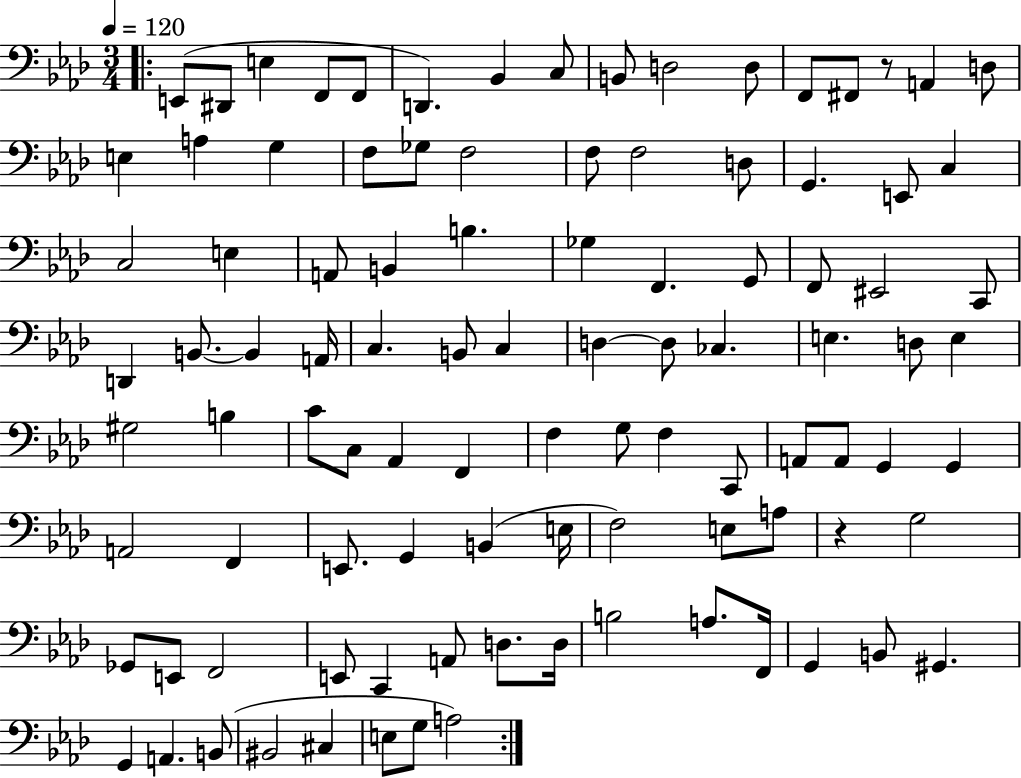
E2/e D#2/e E3/q F2/e F2/e D2/q. Bb2/q C3/e B2/e D3/h D3/e F2/e F#2/e R/e A2/q D3/e E3/q A3/q G3/q F3/e Gb3/e F3/h F3/e F3/h D3/e G2/q. E2/e C3/q C3/h E3/q A2/e B2/q B3/q. Gb3/q F2/q. G2/e F2/e E#2/h C2/e D2/q B2/e. B2/q A2/s C3/q. B2/e C3/q D3/q D3/e Cb3/q. E3/q. D3/e E3/q G#3/h B3/q C4/e C3/e Ab2/q F2/q F3/q G3/e F3/q C2/e A2/e A2/e G2/q G2/q A2/h F2/q E2/e. G2/q B2/q E3/s F3/h E3/e A3/e R/q G3/h Gb2/e E2/e F2/h E2/e C2/q A2/e D3/e. D3/s B3/h A3/e. F2/s G2/q B2/e G#2/q. G2/q A2/q. B2/e B#2/h C#3/q E3/e G3/e A3/h